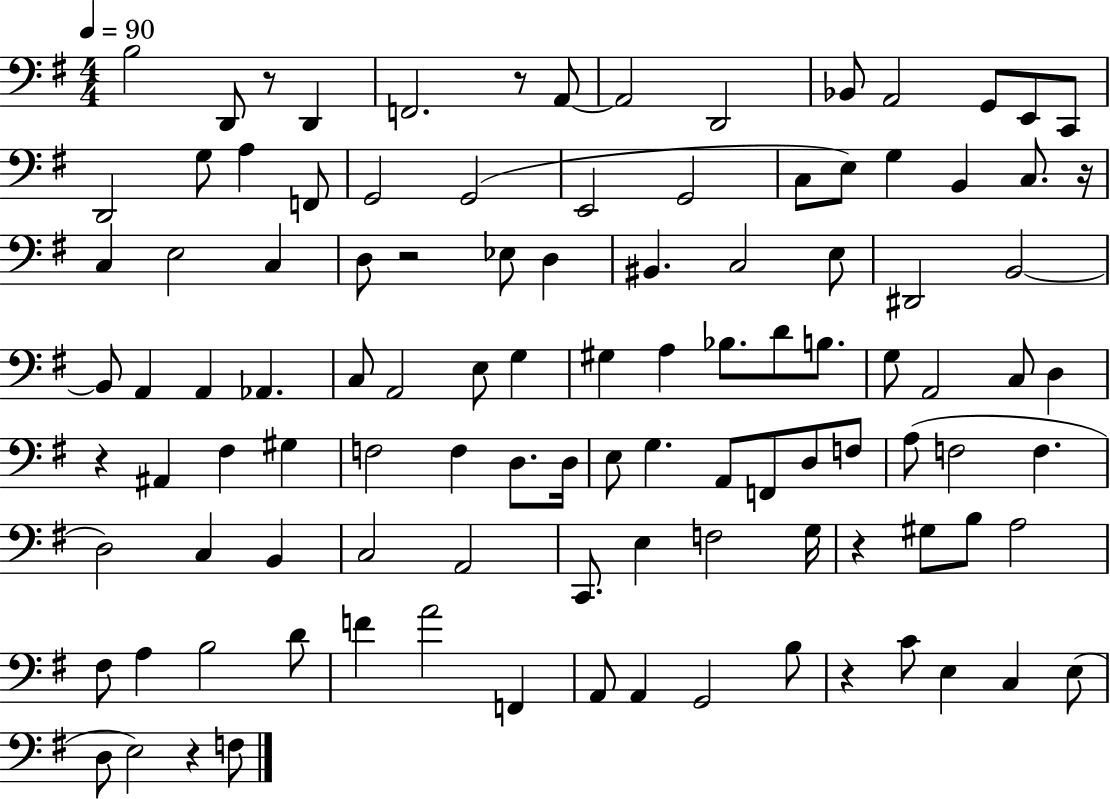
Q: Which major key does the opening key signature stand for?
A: G major